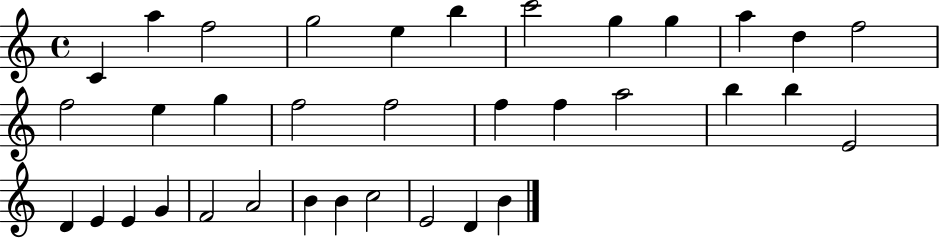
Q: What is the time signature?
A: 4/4